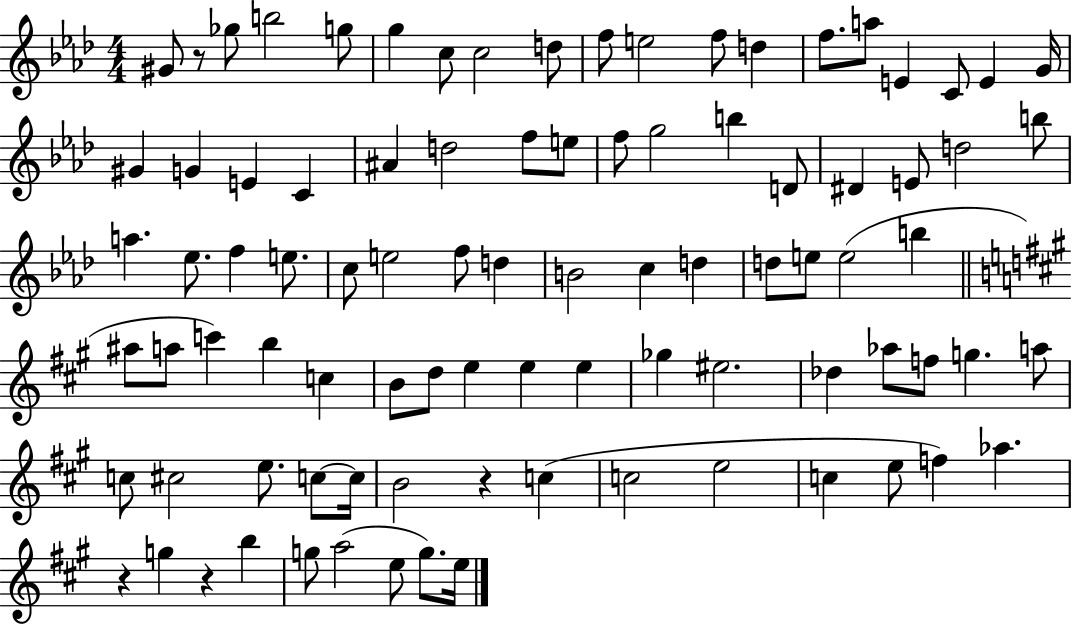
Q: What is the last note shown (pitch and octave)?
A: E5